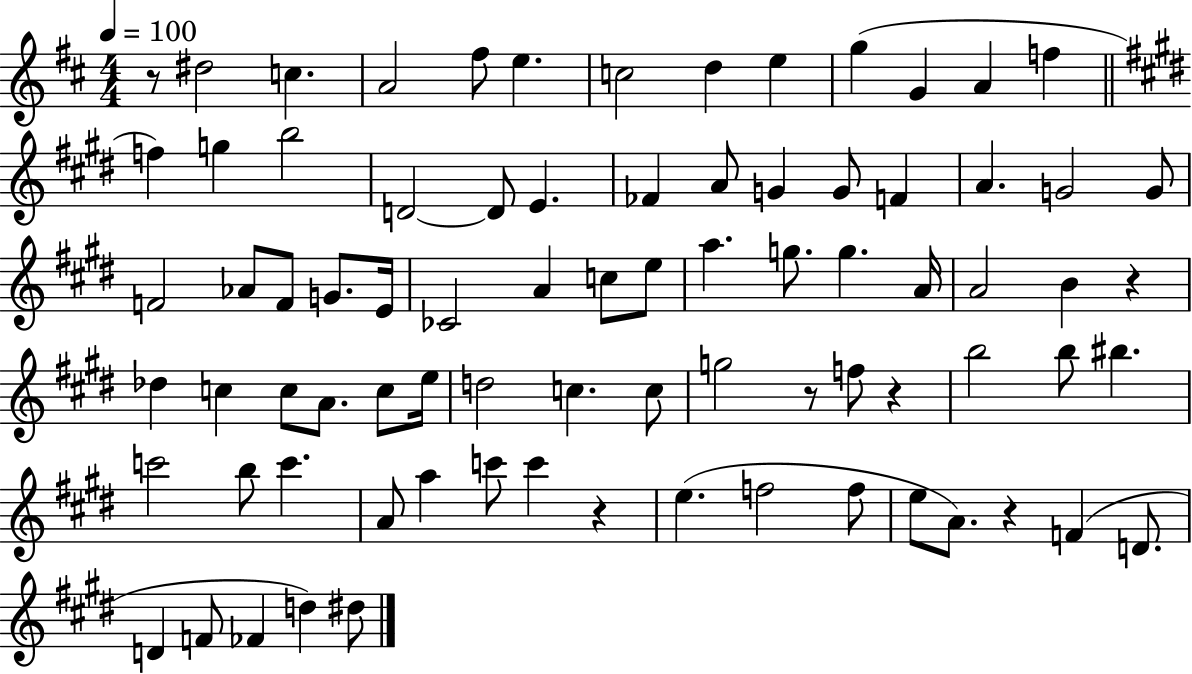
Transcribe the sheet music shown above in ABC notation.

X:1
T:
M:4/4
L:1/8
Q:1/4=100
K:D
z ^d4 =c3 | A4 f e3 | =c4 d2 e2 | (g2 G2 A2 =f2 ||
K:E
=f2) =g2 b4 | =D4- =D E3 | _F2 A =G2 =G =F2 | A3 =G4 =G |
=F4 _A =F =G3/2 E/2 | _C4 A2 =c e | a3 =g3/2 =g3 A/2 | A4 B2 z2 |
_d2 =c2 =c A3/2 =c e/2 | =d4 =c3 =c | =g4 z =f z2 | b4 b ^b3 |
=c'4 b =c'3 | A a2 =c' =c'2 z2 | (e3 =f4 =f | e A3/2) z2 (=F2 =D3/2 |
=D2 =F _F2 =d2) ^d |]